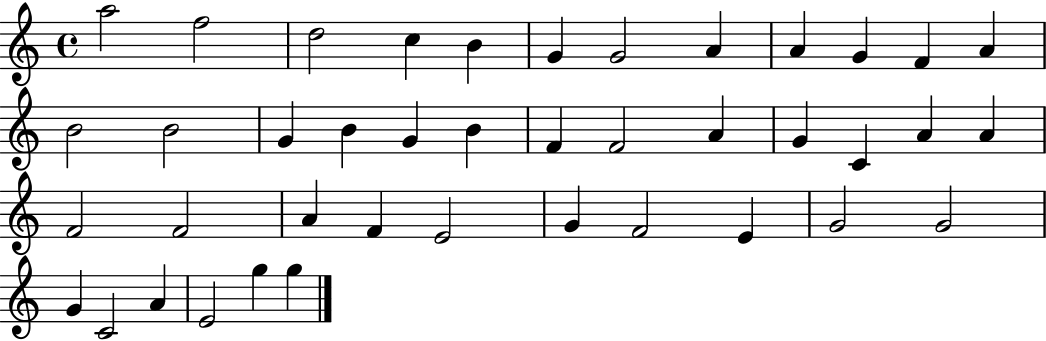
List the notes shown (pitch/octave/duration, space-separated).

A5/h F5/h D5/h C5/q B4/q G4/q G4/h A4/q A4/q G4/q F4/q A4/q B4/h B4/h G4/q B4/q G4/q B4/q F4/q F4/h A4/q G4/q C4/q A4/q A4/q F4/h F4/h A4/q F4/q E4/h G4/q F4/h E4/q G4/h G4/h G4/q C4/h A4/q E4/h G5/q G5/q